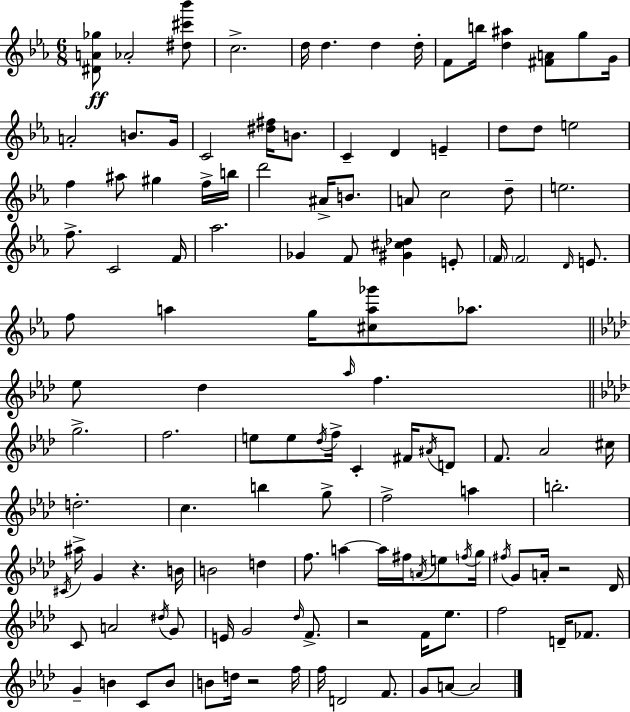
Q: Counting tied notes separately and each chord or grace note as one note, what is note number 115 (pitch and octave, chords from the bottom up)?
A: B4